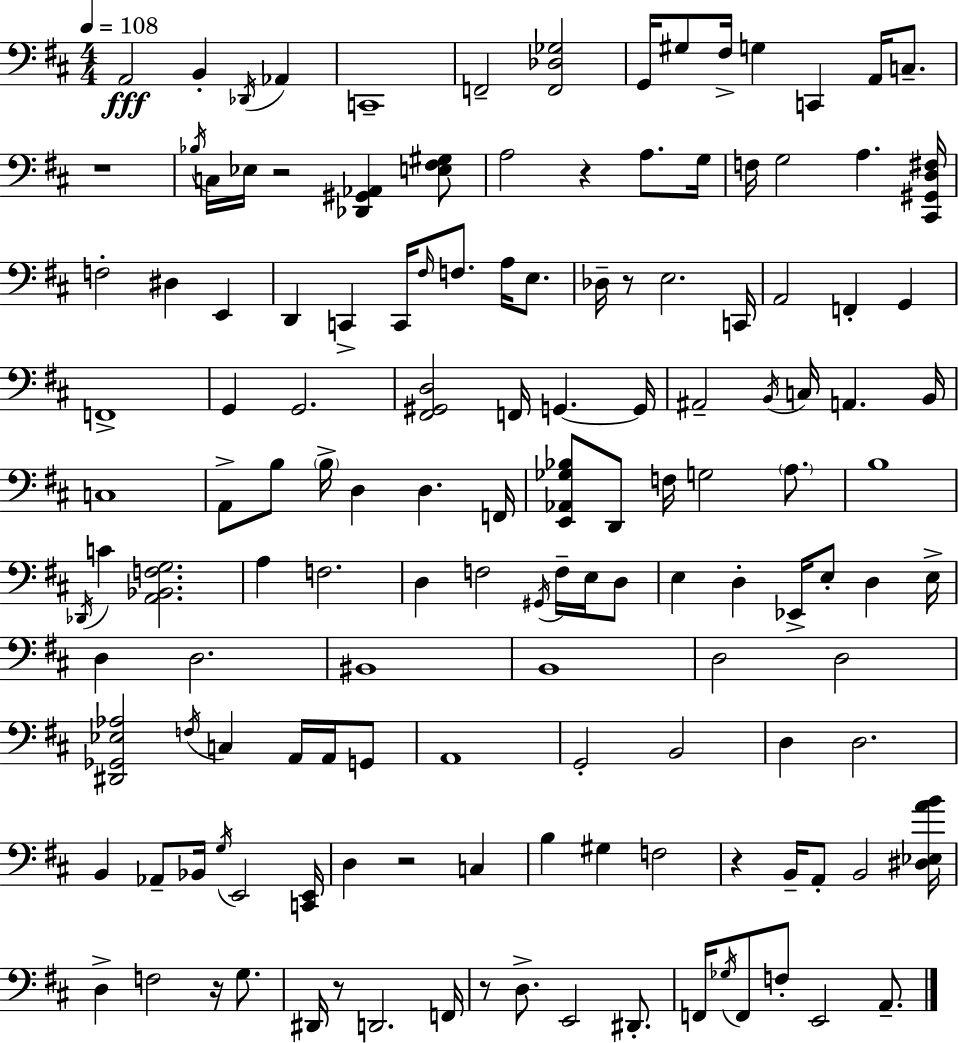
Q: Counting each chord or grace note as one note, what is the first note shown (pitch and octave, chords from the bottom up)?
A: A2